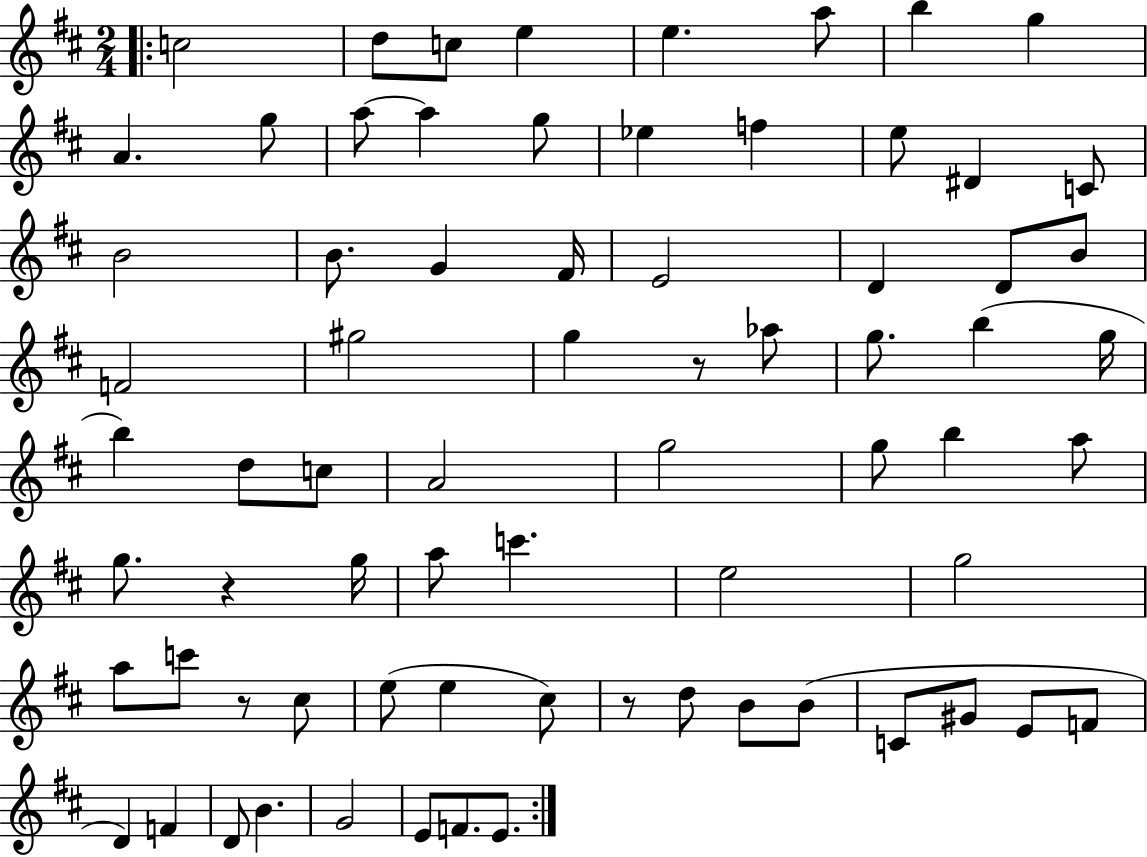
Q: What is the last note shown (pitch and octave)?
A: E4